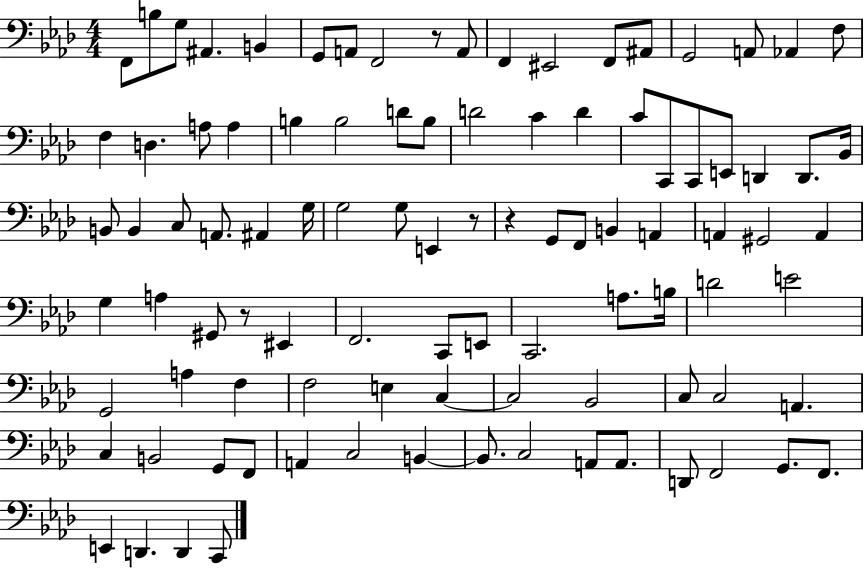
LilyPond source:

{
  \clef bass
  \numericTimeSignature
  \time 4/4
  \key aes \major
  f,8 b8 g8 ais,4. b,4 | g,8 a,8 f,2 r8 a,8 | f,4 eis,2 f,8 ais,8 | g,2 a,8 aes,4 f8 | \break f4 d4. a8 a4 | b4 b2 d'8 b8 | d'2 c'4 d'4 | c'8 c,8 c,8 e,8 d,4 d,8. bes,16 | \break b,8 b,4 c8 a,8. ais,4 g16 | g2 g8 e,4 r8 | r4 g,8 f,8 b,4 a,4 | a,4 gis,2 a,4 | \break g4 a4 gis,8 r8 eis,4 | f,2. c,8 e,8 | c,2. a8. b16 | d'2 e'2 | \break g,2 a4 f4 | f2 e4 c4~ | c2 bes,2 | c8 c2 a,4. | \break c4 b,2 g,8 f,8 | a,4 c2 b,4~ | b,8. c2 a,8 a,8. | d,8 f,2 g,8. f,8. | \break e,4 d,4. d,4 c,8 | \bar "|."
}